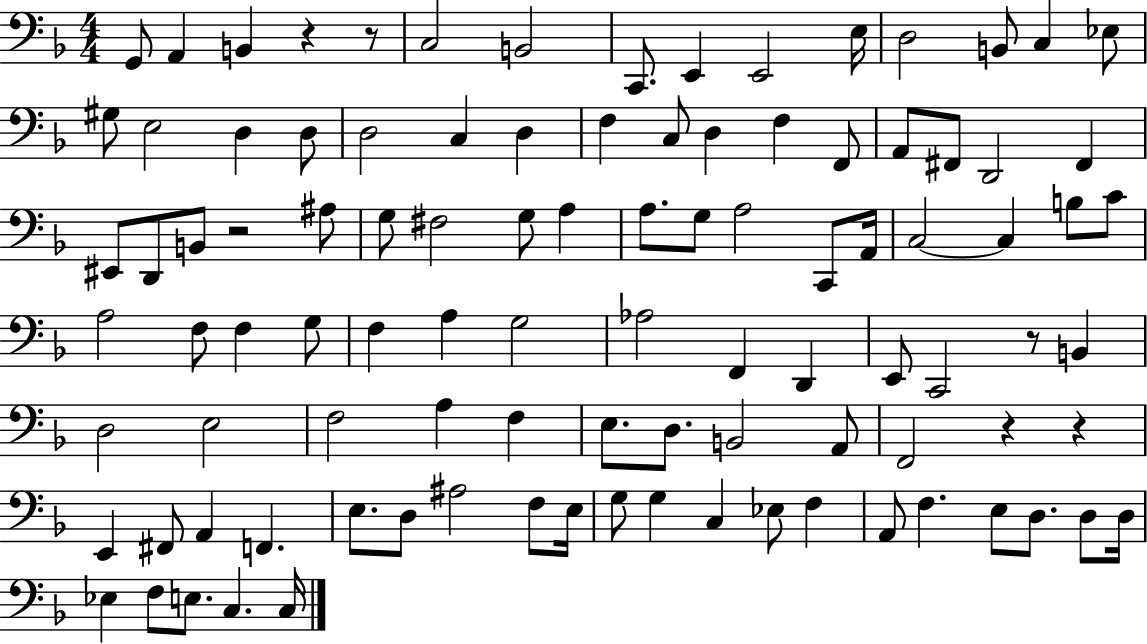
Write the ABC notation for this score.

X:1
T:
M:4/4
L:1/8
K:F clef=bass
G,, A,,2 =B,,2 z2 z | C,4 =B,,4 | C,,3/2 E,,2 E,,4 E,/2 | D,4 =B,, C,2 _E, |
^G, E,4 D,2 D, | D,4 C,2 D,2 | F,2 C, D,2 F,2 F,, | A,, ^F,, D,,4 ^F,,2 |
^E,, D,, =B,, z4 ^A, | G, ^F,4 G, A,2 | A,3/2 G, A,4 C,, A,,/2 | C,4- C,2 =B, C |
A,4 F, F,2 G, | F,2 A,2 G,4 | _A,4 F,,2 D,,2 | E,, C,,4 z =B,,2 |
D,4 E,4 | F,4 A,2 F,2 | E,3/2 D,3/2 =B,,4 A,, | F,,4 z2 z2 |
E,,2 ^F,, A,,2 =F,,3 | E,3/2 D, ^A,4 F, E,/2 | G, G,2 C,2 _E, F,2 | A,, F,3 E, D,3/2 D, D,/2 |
_E,2 F, =E,3/2 C,3 C,/2 |]